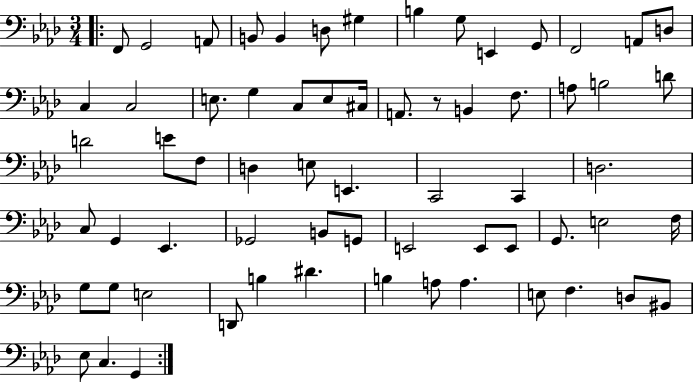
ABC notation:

X:1
T:
M:3/4
L:1/8
K:Ab clef=bass
|: F,, G,,4 =A,, | =B,, =B,,2 =D, ^G,2 | =B,2 G, =E,,2 G,, | F,,4 =A,, =D, |
C,2 C,4 | =E,3/2 G,2 C, =E, ^C,/2 | =A,,3/2 z =B,,2 F,3/2 | =A, =B,4 =D |
=D4 =E F, | =D,2 =E, =E,,3 | C,,4 C,,2 | =D,6 |
C, G,,2 E,,3 | _G,,4 =B,, =G,, | =E,,4 =E,, =E,, | G,,3/2 =E,4 F,/2 |
G, G, =E,4 | =D,, =B,2 ^D3 | =B,2 =A, =A,3 | =E, F,3 =D, ^B,, |
E, C,3 G,,2 :|